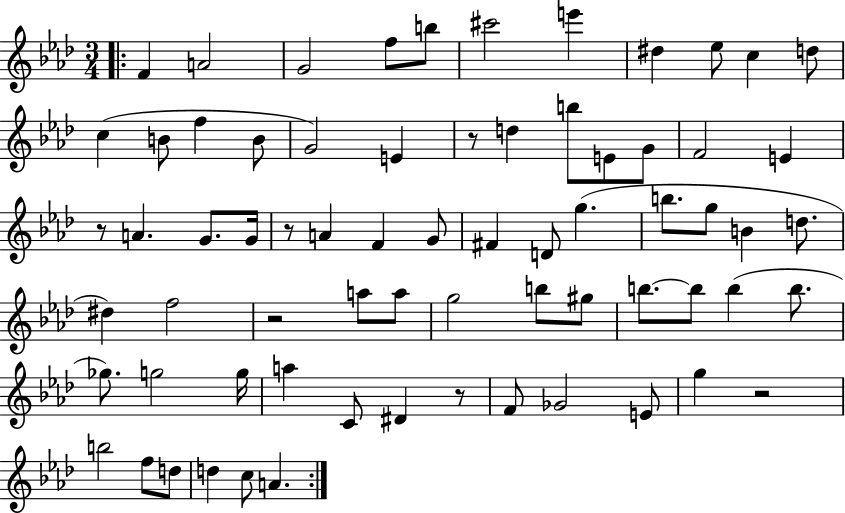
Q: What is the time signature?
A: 3/4